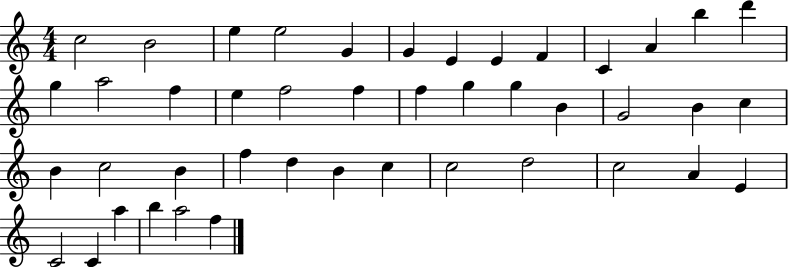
C5/h B4/h E5/q E5/h G4/q G4/q E4/q E4/q F4/q C4/q A4/q B5/q D6/q G5/q A5/h F5/q E5/q F5/h F5/q F5/q G5/q G5/q B4/q G4/h B4/q C5/q B4/q C5/h B4/q F5/q D5/q B4/q C5/q C5/h D5/h C5/h A4/q E4/q C4/h C4/q A5/q B5/q A5/h F5/q